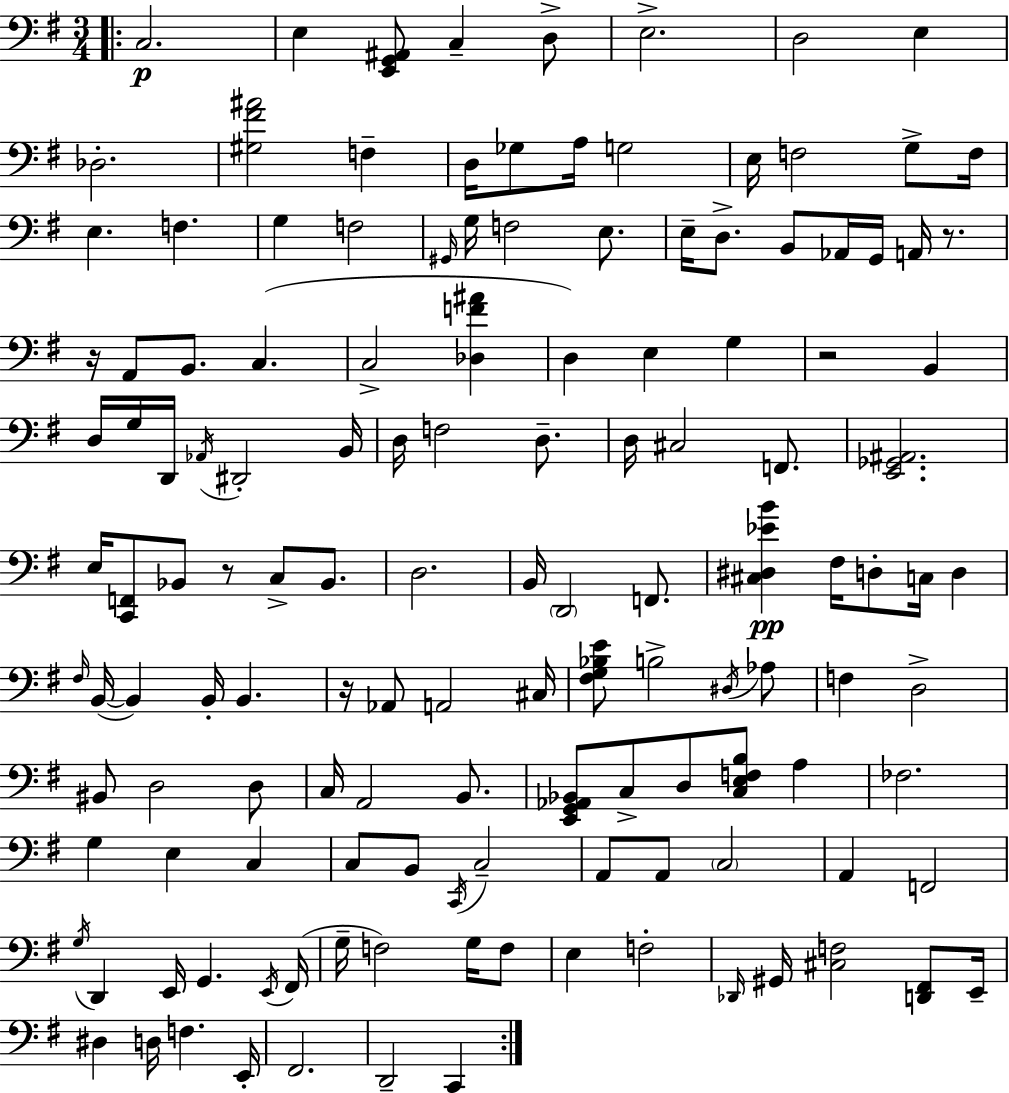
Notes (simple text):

C3/h. E3/q [E2,G2,A#2]/e C3/q D3/e E3/h. D3/h E3/q Db3/h. [G#3,F#4,A#4]/h F3/q D3/s Gb3/e A3/s G3/h E3/s F3/h G3/e F3/s E3/q. F3/q. G3/q F3/h {G#2/s} G3/s F3/h E3/e. E3/s D3/e. B2/e Ab2/s G2/s A2/s R/e. R/s A2/e B2/e. C3/q. C3/h [Db3,F4,A#4]/q D3/q E3/q G3/q R/h B2/q D3/s G3/s D2/s {Ab2/s} D#2/h B2/s D3/s F3/h D3/e. D3/s C#3/h F2/e. [E2,Gb2,A#2]/h. E3/s [C2,F2]/e Bb2/e R/e C3/e Bb2/e. D3/h. B2/s D2/h F2/e. [C#3,D#3,Eb4,B4]/q F#3/s D3/e C3/s D3/q {F#3/s} B2/s B2/q B2/s B2/q. R/s Ab2/e A2/h C#3/s [F#3,G3,Bb3,E4]/e B3/h {D#3/s} Ab3/e F3/q D3/h B#2/e D3/h D3/e C3/s A2/h B2/e. [E2,G2,Ab2,Bb2]/e C3/e D3/e [C3,E3,F3,B3]/e A3/q Fb3/h. G3/q E3/q C3/q C3/e B2/e {C2/s} C3/h A2/e A2/e C3/h A2/q F2/h {G3/s} D2/q E2/s G2/q. {E2/s} F#2/s G3/s F3/h G3/s F3/e E3/q F3/h {Db2/s} G#2/s [C#3,F3]/h [D2,F#2]/e E2/s D#3/q D3/s F3/q. E2/s F#2/h. D2/h C2/q